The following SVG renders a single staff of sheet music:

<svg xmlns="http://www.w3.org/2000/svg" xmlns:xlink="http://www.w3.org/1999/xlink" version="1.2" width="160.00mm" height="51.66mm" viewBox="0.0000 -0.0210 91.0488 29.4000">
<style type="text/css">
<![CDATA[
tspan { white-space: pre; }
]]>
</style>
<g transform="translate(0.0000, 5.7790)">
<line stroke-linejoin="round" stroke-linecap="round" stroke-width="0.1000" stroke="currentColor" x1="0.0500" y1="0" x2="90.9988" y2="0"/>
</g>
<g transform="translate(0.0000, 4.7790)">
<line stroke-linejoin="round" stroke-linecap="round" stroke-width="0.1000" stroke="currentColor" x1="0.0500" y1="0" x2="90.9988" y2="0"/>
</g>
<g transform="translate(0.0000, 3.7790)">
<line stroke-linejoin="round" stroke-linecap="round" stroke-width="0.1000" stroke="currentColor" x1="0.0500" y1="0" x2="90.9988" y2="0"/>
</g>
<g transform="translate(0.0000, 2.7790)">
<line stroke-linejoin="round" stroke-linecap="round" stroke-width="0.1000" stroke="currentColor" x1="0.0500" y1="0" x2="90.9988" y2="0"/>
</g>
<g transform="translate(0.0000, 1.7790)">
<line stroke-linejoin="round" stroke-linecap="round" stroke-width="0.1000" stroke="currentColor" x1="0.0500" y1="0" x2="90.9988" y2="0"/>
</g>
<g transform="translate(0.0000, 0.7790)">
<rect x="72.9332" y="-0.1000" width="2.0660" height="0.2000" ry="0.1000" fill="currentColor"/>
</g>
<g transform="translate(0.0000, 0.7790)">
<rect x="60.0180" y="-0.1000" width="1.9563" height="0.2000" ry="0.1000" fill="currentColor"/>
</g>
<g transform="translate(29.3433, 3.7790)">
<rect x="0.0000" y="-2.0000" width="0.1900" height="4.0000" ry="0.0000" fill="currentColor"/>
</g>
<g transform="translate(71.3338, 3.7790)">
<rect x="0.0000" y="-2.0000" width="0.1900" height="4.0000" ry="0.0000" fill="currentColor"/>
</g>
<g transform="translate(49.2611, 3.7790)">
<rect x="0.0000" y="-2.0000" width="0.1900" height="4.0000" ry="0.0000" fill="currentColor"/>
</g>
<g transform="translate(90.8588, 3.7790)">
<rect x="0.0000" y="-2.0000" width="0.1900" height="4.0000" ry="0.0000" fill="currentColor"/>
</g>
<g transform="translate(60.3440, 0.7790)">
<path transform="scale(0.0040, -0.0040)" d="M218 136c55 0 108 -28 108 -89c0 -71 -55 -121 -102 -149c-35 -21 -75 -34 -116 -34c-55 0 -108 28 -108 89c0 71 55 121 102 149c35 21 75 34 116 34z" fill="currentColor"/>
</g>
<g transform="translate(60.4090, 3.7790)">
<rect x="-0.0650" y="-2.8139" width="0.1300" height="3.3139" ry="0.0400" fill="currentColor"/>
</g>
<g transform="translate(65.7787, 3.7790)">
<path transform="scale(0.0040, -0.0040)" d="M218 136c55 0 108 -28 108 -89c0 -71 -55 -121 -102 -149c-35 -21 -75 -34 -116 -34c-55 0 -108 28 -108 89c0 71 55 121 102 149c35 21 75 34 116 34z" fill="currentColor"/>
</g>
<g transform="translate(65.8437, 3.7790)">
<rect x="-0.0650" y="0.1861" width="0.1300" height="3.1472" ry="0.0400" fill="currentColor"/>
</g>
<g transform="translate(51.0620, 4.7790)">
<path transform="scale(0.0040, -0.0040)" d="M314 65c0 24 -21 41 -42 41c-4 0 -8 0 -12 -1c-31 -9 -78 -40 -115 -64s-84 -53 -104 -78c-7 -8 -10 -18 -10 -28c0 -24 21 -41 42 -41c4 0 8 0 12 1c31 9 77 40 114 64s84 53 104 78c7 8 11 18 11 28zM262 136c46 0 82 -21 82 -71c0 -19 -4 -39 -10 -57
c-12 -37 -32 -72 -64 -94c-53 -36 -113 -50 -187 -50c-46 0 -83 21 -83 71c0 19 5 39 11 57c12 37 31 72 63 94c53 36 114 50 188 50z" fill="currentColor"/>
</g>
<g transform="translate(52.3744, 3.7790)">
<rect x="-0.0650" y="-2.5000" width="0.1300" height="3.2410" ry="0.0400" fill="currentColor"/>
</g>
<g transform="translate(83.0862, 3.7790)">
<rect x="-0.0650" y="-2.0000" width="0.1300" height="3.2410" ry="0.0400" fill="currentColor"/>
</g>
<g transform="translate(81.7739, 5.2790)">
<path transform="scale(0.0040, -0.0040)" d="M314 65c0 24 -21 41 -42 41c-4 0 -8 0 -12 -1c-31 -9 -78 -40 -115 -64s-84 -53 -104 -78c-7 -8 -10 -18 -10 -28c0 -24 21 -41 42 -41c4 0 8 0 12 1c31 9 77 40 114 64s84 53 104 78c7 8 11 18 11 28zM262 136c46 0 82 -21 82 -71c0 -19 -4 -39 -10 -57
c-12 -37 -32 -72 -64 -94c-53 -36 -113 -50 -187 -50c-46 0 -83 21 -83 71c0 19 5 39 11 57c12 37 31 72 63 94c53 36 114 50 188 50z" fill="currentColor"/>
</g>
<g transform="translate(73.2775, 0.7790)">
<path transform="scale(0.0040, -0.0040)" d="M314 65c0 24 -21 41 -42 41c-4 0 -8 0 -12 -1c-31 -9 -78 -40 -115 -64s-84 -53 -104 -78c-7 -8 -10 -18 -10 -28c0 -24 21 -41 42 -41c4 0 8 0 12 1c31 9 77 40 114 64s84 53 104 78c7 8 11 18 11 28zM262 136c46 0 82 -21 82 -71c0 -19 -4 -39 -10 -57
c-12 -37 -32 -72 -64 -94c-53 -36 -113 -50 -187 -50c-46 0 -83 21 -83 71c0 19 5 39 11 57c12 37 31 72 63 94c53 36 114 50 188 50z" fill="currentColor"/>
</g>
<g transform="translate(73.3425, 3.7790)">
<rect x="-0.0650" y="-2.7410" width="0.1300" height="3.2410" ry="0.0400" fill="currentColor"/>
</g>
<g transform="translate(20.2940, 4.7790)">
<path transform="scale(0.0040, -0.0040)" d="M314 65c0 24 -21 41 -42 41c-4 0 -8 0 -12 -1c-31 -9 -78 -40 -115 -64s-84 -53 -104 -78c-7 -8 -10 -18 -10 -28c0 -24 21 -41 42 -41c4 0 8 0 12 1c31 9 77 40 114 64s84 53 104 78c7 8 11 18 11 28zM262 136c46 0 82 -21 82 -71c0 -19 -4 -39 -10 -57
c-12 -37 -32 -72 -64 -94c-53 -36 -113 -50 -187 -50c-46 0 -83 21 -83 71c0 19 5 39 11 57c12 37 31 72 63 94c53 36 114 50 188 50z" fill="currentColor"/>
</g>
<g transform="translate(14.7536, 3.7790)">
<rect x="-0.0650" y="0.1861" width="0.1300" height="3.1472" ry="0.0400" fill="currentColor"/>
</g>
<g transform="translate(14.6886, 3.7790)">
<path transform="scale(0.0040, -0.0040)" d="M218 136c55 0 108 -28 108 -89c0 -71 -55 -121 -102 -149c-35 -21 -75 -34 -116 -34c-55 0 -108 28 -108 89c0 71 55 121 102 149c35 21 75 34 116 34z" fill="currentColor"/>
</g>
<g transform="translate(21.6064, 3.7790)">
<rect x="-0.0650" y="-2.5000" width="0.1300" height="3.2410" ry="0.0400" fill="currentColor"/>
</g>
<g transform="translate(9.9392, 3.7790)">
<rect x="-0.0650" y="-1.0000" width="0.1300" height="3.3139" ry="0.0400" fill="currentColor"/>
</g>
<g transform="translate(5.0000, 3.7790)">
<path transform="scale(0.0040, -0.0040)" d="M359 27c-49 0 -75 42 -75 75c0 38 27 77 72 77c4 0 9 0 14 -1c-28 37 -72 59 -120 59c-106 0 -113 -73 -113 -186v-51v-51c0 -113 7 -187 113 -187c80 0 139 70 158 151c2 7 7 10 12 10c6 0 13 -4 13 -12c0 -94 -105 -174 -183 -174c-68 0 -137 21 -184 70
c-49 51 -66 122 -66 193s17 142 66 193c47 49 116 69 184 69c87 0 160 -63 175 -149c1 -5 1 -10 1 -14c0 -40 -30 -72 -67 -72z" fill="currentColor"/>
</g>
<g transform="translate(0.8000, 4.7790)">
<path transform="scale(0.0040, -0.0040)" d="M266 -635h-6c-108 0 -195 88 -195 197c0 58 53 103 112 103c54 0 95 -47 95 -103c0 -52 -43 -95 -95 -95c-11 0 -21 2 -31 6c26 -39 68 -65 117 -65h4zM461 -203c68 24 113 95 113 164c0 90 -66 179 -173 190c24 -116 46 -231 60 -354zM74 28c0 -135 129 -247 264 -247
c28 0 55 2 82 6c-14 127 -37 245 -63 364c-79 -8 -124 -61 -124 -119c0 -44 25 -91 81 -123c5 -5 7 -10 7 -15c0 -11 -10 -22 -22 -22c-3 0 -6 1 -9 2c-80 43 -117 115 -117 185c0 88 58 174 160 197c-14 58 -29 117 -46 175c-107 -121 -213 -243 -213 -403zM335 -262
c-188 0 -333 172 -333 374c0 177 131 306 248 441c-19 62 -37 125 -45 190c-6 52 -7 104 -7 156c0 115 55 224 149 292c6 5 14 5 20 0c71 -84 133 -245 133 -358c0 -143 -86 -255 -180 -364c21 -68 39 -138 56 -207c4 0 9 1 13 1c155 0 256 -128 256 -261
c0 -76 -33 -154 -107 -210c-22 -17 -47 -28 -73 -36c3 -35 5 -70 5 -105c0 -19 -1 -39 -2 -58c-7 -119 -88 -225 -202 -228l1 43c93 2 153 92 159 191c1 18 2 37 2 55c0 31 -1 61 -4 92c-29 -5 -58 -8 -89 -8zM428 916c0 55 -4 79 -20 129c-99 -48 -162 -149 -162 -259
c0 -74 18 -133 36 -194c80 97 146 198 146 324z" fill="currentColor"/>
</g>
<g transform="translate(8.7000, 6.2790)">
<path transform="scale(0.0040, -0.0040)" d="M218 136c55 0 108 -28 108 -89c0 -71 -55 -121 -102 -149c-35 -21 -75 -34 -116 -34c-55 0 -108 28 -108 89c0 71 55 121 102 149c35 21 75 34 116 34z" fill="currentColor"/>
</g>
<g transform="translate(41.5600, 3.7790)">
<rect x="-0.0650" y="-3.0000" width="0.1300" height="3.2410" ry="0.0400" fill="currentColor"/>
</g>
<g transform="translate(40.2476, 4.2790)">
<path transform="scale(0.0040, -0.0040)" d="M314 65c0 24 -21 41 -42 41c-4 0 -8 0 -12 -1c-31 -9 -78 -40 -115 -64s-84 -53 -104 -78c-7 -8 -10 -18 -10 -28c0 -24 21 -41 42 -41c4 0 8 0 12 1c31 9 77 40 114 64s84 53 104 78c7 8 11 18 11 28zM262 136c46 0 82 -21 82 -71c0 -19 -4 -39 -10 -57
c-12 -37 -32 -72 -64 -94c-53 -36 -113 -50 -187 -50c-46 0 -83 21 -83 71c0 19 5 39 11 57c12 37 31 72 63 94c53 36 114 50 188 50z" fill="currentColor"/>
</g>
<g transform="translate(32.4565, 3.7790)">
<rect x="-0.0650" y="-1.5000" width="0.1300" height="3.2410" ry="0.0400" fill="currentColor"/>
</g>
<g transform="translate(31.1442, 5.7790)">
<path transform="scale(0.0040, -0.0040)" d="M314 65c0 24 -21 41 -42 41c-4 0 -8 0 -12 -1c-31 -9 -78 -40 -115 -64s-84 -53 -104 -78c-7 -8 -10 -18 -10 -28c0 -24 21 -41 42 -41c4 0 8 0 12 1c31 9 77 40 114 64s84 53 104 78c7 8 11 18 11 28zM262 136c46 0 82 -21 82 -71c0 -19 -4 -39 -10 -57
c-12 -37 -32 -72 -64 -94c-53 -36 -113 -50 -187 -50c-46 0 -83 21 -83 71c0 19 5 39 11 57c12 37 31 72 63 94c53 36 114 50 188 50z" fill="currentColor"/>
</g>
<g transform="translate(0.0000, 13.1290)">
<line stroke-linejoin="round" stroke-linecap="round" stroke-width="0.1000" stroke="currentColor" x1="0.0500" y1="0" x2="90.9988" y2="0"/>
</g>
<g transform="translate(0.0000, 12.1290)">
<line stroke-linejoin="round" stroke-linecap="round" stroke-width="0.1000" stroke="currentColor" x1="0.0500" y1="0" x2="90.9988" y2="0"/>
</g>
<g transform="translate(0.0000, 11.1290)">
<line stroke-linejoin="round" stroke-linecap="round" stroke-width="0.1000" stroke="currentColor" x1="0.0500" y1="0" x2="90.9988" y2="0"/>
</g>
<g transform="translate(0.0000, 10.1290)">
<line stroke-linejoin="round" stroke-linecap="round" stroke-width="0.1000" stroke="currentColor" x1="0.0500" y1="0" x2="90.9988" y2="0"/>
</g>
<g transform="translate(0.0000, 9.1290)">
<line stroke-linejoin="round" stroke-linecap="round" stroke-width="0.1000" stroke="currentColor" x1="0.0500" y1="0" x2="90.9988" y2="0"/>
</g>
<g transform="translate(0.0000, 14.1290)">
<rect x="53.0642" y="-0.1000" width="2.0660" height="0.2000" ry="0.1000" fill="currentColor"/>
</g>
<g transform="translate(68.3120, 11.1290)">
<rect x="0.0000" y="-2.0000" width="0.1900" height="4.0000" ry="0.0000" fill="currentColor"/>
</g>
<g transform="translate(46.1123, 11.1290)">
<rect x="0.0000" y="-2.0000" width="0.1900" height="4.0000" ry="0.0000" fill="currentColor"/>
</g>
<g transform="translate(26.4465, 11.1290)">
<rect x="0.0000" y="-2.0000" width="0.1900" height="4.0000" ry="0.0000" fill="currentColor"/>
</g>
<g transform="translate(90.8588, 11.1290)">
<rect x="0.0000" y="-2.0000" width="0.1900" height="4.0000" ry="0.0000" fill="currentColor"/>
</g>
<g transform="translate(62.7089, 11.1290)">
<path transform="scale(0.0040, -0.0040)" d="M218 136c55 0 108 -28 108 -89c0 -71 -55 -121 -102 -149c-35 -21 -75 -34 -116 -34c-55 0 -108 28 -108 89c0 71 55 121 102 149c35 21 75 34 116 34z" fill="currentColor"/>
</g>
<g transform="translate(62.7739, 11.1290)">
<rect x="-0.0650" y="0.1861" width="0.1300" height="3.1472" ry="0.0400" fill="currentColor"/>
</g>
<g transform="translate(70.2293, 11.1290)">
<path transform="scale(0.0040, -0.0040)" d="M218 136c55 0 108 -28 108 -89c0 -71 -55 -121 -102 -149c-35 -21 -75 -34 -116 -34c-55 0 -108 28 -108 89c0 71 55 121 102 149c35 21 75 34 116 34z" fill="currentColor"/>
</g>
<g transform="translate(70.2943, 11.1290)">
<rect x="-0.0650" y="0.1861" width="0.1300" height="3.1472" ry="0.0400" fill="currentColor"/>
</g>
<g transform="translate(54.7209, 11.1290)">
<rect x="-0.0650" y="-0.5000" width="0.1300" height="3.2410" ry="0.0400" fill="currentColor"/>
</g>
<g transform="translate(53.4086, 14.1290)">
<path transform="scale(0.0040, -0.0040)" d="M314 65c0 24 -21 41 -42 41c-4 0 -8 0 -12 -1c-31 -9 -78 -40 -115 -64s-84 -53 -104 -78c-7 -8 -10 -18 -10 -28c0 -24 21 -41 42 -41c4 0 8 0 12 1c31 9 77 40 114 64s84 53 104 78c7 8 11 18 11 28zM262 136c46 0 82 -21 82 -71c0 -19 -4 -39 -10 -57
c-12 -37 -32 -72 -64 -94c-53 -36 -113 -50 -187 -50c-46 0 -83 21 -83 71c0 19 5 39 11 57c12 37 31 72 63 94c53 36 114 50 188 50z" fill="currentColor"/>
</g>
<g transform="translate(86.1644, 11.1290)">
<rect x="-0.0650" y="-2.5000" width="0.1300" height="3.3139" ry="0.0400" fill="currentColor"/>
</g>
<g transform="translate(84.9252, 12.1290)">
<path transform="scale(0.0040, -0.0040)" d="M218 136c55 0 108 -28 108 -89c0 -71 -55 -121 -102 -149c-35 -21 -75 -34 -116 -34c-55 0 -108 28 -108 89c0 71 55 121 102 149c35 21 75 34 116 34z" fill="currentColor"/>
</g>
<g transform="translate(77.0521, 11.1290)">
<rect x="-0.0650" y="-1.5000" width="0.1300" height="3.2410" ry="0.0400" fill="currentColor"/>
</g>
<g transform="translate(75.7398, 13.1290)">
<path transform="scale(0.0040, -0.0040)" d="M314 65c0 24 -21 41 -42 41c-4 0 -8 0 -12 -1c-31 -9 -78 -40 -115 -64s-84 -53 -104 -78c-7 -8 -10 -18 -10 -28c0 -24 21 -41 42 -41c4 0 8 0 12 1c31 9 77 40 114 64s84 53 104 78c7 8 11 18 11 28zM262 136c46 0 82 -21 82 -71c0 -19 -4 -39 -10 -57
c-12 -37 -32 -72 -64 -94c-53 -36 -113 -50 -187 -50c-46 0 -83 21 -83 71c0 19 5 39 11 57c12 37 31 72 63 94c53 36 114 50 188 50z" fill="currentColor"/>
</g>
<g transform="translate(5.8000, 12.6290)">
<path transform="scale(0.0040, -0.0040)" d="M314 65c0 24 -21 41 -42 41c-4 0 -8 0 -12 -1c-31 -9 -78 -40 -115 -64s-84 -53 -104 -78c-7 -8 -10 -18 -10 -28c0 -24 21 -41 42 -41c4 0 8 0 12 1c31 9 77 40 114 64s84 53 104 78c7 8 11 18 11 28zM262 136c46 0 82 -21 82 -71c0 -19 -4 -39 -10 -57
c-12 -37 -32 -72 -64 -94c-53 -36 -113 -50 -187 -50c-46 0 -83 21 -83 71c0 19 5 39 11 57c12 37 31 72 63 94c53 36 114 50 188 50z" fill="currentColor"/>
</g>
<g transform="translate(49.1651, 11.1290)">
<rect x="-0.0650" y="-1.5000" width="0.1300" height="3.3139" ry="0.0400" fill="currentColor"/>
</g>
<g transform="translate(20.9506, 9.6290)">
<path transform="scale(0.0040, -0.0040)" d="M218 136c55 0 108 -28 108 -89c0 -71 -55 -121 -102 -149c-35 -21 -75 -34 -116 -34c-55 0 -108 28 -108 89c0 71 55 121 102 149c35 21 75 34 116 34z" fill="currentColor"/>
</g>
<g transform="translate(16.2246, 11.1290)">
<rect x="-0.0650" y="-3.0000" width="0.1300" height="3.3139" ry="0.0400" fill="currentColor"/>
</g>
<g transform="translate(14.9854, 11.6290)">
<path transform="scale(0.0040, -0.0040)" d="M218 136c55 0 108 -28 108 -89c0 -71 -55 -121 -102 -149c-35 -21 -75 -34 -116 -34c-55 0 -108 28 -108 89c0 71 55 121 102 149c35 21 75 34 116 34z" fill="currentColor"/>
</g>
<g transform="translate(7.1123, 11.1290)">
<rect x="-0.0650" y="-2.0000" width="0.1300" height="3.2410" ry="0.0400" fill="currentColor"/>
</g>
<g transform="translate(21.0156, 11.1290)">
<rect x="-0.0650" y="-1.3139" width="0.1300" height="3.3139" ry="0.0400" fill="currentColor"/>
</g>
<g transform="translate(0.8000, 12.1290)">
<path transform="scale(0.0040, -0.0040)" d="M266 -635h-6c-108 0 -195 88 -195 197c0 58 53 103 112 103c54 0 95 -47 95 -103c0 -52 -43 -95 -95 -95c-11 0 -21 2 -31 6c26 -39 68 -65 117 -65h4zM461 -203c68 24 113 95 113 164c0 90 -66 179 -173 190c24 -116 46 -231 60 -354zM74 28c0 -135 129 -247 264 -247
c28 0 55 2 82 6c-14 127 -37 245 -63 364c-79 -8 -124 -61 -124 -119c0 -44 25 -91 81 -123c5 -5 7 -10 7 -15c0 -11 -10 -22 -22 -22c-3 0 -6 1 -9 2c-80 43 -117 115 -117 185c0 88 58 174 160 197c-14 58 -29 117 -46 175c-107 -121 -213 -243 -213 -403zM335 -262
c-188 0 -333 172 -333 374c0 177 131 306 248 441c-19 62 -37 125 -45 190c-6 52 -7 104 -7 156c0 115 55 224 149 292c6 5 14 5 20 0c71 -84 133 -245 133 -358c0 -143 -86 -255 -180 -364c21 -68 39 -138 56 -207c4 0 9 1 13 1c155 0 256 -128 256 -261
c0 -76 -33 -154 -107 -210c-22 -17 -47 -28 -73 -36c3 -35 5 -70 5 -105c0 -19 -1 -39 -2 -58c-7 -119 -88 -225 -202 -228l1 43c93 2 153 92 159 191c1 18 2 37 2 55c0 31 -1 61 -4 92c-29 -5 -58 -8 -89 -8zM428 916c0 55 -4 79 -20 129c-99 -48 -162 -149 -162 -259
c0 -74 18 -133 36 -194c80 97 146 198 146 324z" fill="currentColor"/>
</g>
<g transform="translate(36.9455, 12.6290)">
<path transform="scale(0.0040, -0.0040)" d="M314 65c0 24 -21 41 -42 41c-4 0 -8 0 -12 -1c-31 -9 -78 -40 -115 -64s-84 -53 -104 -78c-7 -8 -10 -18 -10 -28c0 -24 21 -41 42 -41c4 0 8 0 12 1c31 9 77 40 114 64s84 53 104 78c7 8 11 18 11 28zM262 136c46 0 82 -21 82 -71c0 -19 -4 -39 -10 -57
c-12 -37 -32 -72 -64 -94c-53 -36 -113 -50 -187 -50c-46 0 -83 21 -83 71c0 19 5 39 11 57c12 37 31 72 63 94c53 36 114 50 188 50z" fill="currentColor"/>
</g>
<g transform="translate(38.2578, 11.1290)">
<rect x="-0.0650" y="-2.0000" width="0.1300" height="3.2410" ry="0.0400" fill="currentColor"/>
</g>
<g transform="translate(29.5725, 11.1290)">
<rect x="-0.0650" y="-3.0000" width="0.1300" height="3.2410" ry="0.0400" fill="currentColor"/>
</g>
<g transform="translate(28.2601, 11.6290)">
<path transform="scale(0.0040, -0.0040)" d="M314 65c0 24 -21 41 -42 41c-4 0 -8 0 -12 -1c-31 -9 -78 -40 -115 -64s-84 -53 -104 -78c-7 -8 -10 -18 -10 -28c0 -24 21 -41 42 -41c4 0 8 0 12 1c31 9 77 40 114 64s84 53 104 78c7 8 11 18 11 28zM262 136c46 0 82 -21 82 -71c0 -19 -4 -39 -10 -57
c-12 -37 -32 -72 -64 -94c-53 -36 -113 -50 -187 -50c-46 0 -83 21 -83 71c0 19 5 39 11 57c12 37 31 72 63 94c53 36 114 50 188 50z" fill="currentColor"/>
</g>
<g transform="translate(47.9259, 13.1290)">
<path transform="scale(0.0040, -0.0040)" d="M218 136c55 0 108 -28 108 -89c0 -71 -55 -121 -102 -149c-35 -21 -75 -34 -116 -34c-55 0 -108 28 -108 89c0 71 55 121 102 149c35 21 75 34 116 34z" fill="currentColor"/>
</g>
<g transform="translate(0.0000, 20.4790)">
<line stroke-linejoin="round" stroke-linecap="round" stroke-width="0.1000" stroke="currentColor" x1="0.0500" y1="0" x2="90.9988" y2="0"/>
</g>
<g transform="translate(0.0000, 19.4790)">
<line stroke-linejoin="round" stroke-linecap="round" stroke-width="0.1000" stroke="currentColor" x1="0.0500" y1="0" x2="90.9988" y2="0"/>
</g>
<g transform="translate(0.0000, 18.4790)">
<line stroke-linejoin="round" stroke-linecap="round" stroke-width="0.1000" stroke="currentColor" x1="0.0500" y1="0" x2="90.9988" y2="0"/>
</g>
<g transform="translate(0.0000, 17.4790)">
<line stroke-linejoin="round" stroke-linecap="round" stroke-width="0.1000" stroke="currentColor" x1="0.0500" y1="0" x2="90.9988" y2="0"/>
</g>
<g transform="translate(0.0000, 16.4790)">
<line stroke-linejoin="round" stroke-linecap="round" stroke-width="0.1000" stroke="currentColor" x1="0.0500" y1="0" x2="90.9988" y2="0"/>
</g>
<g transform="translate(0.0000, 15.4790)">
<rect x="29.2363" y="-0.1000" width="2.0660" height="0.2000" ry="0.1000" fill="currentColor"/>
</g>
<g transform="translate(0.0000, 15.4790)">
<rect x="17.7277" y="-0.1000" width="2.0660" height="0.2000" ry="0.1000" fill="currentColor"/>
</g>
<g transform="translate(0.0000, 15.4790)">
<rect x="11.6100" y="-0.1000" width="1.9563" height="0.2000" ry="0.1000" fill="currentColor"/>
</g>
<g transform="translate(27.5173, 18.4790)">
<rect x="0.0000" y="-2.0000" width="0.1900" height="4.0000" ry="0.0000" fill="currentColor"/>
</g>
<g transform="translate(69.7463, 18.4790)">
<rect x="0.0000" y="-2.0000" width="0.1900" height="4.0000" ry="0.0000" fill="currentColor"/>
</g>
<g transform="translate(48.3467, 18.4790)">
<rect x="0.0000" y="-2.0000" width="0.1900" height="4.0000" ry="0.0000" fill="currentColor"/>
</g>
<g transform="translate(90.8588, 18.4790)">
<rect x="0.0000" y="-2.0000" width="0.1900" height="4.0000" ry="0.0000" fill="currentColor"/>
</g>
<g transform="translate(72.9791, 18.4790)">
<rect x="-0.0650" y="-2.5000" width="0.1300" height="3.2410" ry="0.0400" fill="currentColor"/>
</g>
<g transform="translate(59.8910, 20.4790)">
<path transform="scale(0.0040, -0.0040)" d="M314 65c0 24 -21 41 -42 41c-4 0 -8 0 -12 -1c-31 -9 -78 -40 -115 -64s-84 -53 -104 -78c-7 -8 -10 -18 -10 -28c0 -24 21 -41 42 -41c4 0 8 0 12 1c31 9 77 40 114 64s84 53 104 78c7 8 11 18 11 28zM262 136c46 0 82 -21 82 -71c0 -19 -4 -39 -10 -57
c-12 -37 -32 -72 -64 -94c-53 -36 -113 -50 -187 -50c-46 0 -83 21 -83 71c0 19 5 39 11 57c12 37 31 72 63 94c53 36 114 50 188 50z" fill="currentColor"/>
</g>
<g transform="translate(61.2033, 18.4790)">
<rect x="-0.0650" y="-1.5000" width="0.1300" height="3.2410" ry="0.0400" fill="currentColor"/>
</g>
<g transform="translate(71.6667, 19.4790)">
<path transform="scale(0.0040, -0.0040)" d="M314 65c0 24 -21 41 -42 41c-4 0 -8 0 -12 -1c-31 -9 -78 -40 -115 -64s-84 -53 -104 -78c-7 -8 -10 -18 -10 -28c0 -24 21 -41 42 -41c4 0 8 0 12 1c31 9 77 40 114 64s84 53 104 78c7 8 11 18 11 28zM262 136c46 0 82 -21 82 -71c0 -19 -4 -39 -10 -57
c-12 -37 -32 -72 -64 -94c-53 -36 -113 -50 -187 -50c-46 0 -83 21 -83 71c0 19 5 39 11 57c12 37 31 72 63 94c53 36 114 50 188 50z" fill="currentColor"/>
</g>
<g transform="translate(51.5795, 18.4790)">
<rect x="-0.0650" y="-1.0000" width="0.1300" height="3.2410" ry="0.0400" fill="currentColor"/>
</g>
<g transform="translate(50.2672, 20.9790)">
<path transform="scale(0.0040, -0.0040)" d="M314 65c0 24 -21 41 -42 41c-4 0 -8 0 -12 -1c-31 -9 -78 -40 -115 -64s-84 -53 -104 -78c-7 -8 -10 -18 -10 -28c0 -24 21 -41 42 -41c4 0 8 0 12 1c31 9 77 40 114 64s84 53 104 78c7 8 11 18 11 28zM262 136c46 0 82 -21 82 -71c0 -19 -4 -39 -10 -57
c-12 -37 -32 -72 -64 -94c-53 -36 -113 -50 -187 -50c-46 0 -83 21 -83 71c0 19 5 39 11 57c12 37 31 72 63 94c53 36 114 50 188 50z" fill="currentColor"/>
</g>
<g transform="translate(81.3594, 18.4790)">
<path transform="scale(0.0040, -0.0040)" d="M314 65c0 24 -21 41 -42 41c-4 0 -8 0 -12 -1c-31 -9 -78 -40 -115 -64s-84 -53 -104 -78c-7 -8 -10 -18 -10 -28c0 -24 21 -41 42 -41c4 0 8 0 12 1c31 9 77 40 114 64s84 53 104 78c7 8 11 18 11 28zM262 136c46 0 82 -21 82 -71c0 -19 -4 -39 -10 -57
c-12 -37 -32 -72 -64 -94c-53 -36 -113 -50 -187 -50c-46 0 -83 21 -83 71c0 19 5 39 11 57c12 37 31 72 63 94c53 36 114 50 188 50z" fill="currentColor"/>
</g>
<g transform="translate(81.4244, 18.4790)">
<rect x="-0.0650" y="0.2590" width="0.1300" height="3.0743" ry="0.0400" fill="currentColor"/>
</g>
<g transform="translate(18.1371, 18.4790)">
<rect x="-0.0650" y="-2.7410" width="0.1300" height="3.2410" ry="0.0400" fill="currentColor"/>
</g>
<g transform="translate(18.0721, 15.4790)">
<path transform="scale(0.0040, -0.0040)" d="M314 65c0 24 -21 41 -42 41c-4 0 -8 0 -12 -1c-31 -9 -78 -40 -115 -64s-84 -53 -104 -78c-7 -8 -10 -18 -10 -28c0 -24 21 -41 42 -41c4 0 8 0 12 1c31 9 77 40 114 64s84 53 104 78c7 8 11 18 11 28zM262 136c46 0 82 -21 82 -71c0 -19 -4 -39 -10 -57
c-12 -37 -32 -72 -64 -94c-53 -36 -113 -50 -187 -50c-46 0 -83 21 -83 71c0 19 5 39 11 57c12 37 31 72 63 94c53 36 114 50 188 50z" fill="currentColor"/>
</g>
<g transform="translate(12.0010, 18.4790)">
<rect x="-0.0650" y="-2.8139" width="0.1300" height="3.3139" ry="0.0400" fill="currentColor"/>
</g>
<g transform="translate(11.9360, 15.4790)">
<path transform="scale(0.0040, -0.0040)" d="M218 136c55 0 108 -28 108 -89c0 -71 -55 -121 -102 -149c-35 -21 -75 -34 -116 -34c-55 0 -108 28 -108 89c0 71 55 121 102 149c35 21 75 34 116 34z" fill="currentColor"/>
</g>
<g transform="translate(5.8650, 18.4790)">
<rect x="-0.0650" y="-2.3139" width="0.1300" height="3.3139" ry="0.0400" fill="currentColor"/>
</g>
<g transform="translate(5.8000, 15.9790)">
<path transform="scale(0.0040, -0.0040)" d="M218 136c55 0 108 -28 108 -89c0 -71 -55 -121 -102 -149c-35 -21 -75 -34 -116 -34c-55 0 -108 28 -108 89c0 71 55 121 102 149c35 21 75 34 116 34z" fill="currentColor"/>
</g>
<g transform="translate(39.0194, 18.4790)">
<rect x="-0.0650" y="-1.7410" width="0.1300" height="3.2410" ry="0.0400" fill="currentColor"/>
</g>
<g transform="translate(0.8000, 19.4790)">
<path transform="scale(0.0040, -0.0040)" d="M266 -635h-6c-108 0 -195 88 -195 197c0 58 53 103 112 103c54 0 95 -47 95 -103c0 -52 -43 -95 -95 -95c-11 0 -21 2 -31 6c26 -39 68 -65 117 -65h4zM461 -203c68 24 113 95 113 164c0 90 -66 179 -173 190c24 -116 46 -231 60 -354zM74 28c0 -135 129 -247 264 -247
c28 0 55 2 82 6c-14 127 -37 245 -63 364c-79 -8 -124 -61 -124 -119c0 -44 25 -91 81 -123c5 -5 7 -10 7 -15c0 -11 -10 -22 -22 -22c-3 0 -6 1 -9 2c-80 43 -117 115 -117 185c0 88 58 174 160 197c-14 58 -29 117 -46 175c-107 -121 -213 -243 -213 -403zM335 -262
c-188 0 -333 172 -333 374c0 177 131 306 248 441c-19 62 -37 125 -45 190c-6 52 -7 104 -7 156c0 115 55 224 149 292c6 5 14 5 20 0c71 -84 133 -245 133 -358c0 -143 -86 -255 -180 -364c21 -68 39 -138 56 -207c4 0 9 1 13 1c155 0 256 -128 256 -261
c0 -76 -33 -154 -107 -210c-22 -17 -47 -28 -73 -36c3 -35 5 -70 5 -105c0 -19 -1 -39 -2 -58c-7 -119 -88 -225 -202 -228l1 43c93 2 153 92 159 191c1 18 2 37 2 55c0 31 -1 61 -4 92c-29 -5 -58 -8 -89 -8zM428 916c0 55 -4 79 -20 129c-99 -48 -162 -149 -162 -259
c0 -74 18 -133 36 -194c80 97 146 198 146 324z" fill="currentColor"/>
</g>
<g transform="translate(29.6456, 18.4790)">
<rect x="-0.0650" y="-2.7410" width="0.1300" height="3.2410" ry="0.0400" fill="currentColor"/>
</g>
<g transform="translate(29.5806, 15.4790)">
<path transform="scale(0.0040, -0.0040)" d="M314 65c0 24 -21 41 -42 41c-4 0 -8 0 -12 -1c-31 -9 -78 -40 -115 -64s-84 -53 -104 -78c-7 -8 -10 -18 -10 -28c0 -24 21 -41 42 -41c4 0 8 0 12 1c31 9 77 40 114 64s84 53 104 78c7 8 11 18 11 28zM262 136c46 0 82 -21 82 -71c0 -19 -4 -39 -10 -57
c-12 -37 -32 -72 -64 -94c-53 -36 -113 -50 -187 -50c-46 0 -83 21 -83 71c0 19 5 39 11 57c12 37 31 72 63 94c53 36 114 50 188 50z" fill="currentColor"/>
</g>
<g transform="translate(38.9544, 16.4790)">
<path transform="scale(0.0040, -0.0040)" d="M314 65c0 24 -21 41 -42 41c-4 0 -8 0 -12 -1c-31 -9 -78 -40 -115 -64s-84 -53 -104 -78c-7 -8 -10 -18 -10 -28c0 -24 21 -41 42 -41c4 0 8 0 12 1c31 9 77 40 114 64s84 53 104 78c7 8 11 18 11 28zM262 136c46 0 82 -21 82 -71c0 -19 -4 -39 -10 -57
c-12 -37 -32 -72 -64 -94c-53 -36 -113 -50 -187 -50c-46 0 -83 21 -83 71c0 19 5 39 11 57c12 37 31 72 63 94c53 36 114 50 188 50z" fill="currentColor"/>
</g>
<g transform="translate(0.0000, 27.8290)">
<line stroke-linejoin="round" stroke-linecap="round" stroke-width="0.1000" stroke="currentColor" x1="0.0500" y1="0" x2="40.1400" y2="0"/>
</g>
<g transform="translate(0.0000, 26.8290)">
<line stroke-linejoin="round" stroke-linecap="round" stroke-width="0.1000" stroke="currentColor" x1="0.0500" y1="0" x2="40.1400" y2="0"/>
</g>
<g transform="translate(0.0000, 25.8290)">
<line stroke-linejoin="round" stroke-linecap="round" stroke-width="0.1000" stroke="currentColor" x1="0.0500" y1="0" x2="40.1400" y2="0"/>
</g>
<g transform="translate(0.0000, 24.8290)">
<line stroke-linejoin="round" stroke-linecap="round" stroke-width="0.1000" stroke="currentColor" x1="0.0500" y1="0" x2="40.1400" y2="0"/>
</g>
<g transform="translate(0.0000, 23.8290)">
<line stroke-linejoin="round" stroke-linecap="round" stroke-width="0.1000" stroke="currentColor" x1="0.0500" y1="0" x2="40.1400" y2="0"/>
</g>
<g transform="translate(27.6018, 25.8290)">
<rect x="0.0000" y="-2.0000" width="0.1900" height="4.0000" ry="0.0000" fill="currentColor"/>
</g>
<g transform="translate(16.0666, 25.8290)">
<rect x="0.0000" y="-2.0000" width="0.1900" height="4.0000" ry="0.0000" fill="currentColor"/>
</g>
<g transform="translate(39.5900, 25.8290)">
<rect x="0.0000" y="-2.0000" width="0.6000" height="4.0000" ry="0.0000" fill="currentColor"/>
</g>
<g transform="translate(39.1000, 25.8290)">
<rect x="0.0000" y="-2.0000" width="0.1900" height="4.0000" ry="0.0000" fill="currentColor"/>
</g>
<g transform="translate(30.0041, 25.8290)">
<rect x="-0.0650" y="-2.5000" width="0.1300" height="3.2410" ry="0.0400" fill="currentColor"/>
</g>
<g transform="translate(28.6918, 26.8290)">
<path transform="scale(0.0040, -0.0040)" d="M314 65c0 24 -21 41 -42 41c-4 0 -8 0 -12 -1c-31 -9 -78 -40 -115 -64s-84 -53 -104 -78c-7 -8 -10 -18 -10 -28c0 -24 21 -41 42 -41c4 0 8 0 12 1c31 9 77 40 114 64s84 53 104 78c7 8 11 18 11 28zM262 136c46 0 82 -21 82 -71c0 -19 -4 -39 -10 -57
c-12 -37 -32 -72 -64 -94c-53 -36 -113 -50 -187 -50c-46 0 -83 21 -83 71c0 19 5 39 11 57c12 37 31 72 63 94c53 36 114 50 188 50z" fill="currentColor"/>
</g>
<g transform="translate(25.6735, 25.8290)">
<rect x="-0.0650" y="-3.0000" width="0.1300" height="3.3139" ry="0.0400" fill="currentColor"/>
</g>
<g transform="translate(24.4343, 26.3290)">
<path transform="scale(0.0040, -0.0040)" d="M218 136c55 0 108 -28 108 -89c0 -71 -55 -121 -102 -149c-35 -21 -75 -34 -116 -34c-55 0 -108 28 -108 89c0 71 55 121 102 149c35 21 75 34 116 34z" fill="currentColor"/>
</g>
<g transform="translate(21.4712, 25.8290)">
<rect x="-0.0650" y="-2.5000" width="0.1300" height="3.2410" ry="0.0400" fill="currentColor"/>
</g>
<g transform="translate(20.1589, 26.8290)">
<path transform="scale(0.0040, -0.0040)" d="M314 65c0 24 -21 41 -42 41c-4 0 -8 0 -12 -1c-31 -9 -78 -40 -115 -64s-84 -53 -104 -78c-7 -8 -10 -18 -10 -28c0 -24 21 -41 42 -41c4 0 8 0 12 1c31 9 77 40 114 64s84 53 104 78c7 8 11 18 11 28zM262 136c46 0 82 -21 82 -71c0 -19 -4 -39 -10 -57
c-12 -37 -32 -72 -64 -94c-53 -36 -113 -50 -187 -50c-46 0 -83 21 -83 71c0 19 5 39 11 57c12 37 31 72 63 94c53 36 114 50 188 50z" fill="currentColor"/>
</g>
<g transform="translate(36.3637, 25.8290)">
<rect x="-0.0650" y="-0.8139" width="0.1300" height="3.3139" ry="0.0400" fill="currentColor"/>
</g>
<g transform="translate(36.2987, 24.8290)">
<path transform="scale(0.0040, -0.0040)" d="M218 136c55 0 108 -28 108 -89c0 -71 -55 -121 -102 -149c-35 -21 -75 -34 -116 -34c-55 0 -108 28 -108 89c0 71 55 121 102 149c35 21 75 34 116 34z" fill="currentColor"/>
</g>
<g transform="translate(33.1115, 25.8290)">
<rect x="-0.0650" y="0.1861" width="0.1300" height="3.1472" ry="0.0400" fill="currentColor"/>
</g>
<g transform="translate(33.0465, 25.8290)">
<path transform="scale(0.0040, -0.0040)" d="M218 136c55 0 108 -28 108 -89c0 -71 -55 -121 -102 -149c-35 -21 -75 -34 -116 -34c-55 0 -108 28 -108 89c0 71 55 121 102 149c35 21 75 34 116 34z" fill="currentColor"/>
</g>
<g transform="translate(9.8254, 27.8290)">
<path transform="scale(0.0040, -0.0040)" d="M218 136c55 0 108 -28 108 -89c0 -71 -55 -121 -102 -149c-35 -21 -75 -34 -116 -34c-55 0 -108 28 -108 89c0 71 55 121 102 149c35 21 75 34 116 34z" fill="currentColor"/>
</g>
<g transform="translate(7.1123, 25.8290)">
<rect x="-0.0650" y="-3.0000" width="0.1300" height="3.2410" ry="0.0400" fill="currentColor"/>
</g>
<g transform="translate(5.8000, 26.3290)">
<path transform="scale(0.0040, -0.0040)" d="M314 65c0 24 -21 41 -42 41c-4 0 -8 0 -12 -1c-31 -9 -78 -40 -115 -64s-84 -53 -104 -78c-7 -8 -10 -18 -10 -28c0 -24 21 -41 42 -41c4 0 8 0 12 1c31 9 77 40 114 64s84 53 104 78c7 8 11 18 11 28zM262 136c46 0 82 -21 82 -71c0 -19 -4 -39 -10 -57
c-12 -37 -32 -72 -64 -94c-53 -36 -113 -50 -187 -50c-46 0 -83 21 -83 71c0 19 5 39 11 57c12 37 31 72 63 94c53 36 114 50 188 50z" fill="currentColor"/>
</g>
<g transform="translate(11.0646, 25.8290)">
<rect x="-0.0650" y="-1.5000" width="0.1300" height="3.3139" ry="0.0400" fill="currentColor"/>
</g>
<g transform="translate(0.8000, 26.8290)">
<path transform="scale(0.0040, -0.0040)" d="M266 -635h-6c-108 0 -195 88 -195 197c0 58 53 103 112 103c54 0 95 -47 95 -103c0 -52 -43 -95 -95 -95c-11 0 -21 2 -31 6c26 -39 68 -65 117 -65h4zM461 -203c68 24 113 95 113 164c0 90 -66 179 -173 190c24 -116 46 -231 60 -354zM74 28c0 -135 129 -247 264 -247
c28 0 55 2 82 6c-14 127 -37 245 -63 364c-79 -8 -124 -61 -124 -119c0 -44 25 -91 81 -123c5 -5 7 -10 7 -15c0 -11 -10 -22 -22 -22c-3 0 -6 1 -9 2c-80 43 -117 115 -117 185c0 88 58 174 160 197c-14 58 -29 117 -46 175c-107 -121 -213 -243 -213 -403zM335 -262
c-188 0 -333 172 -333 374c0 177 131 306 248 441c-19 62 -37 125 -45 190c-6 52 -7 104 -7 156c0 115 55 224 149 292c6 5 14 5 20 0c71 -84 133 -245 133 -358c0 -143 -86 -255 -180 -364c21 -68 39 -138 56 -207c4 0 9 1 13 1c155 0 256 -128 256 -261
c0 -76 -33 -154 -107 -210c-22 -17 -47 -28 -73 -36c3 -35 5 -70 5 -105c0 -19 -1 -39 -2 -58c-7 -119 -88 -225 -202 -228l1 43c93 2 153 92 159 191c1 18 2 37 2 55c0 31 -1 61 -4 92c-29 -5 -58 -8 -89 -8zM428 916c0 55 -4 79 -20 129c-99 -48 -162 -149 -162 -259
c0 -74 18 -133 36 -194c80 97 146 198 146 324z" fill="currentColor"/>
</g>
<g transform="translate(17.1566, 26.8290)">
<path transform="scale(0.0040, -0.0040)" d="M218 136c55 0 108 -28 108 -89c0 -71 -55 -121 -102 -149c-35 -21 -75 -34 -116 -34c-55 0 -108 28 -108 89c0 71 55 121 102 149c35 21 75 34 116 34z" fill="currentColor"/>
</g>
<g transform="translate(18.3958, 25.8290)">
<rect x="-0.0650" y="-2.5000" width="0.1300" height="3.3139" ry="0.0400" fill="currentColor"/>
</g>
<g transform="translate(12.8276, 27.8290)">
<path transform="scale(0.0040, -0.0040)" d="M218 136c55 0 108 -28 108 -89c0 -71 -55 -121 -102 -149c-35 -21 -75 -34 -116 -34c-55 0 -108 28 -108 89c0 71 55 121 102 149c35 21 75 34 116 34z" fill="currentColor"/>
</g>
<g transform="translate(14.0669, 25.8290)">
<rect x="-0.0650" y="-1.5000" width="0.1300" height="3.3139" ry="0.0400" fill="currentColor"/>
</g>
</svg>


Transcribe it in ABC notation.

X:1
T:
M:C
L:1/8
K:C
D2 B2 G4 | E4 A4 | G4 a2 B2 | a4 F4 |
F4 A2 e2 | A4 F4 | E2 C4 B2 | B2 E4 G2 |
g2 a2 a4 | a4 f4 | D4 E4 | G4 B4 |
A4 E2 E2 | G2 G4 A2 | G4 B2 d2 |]